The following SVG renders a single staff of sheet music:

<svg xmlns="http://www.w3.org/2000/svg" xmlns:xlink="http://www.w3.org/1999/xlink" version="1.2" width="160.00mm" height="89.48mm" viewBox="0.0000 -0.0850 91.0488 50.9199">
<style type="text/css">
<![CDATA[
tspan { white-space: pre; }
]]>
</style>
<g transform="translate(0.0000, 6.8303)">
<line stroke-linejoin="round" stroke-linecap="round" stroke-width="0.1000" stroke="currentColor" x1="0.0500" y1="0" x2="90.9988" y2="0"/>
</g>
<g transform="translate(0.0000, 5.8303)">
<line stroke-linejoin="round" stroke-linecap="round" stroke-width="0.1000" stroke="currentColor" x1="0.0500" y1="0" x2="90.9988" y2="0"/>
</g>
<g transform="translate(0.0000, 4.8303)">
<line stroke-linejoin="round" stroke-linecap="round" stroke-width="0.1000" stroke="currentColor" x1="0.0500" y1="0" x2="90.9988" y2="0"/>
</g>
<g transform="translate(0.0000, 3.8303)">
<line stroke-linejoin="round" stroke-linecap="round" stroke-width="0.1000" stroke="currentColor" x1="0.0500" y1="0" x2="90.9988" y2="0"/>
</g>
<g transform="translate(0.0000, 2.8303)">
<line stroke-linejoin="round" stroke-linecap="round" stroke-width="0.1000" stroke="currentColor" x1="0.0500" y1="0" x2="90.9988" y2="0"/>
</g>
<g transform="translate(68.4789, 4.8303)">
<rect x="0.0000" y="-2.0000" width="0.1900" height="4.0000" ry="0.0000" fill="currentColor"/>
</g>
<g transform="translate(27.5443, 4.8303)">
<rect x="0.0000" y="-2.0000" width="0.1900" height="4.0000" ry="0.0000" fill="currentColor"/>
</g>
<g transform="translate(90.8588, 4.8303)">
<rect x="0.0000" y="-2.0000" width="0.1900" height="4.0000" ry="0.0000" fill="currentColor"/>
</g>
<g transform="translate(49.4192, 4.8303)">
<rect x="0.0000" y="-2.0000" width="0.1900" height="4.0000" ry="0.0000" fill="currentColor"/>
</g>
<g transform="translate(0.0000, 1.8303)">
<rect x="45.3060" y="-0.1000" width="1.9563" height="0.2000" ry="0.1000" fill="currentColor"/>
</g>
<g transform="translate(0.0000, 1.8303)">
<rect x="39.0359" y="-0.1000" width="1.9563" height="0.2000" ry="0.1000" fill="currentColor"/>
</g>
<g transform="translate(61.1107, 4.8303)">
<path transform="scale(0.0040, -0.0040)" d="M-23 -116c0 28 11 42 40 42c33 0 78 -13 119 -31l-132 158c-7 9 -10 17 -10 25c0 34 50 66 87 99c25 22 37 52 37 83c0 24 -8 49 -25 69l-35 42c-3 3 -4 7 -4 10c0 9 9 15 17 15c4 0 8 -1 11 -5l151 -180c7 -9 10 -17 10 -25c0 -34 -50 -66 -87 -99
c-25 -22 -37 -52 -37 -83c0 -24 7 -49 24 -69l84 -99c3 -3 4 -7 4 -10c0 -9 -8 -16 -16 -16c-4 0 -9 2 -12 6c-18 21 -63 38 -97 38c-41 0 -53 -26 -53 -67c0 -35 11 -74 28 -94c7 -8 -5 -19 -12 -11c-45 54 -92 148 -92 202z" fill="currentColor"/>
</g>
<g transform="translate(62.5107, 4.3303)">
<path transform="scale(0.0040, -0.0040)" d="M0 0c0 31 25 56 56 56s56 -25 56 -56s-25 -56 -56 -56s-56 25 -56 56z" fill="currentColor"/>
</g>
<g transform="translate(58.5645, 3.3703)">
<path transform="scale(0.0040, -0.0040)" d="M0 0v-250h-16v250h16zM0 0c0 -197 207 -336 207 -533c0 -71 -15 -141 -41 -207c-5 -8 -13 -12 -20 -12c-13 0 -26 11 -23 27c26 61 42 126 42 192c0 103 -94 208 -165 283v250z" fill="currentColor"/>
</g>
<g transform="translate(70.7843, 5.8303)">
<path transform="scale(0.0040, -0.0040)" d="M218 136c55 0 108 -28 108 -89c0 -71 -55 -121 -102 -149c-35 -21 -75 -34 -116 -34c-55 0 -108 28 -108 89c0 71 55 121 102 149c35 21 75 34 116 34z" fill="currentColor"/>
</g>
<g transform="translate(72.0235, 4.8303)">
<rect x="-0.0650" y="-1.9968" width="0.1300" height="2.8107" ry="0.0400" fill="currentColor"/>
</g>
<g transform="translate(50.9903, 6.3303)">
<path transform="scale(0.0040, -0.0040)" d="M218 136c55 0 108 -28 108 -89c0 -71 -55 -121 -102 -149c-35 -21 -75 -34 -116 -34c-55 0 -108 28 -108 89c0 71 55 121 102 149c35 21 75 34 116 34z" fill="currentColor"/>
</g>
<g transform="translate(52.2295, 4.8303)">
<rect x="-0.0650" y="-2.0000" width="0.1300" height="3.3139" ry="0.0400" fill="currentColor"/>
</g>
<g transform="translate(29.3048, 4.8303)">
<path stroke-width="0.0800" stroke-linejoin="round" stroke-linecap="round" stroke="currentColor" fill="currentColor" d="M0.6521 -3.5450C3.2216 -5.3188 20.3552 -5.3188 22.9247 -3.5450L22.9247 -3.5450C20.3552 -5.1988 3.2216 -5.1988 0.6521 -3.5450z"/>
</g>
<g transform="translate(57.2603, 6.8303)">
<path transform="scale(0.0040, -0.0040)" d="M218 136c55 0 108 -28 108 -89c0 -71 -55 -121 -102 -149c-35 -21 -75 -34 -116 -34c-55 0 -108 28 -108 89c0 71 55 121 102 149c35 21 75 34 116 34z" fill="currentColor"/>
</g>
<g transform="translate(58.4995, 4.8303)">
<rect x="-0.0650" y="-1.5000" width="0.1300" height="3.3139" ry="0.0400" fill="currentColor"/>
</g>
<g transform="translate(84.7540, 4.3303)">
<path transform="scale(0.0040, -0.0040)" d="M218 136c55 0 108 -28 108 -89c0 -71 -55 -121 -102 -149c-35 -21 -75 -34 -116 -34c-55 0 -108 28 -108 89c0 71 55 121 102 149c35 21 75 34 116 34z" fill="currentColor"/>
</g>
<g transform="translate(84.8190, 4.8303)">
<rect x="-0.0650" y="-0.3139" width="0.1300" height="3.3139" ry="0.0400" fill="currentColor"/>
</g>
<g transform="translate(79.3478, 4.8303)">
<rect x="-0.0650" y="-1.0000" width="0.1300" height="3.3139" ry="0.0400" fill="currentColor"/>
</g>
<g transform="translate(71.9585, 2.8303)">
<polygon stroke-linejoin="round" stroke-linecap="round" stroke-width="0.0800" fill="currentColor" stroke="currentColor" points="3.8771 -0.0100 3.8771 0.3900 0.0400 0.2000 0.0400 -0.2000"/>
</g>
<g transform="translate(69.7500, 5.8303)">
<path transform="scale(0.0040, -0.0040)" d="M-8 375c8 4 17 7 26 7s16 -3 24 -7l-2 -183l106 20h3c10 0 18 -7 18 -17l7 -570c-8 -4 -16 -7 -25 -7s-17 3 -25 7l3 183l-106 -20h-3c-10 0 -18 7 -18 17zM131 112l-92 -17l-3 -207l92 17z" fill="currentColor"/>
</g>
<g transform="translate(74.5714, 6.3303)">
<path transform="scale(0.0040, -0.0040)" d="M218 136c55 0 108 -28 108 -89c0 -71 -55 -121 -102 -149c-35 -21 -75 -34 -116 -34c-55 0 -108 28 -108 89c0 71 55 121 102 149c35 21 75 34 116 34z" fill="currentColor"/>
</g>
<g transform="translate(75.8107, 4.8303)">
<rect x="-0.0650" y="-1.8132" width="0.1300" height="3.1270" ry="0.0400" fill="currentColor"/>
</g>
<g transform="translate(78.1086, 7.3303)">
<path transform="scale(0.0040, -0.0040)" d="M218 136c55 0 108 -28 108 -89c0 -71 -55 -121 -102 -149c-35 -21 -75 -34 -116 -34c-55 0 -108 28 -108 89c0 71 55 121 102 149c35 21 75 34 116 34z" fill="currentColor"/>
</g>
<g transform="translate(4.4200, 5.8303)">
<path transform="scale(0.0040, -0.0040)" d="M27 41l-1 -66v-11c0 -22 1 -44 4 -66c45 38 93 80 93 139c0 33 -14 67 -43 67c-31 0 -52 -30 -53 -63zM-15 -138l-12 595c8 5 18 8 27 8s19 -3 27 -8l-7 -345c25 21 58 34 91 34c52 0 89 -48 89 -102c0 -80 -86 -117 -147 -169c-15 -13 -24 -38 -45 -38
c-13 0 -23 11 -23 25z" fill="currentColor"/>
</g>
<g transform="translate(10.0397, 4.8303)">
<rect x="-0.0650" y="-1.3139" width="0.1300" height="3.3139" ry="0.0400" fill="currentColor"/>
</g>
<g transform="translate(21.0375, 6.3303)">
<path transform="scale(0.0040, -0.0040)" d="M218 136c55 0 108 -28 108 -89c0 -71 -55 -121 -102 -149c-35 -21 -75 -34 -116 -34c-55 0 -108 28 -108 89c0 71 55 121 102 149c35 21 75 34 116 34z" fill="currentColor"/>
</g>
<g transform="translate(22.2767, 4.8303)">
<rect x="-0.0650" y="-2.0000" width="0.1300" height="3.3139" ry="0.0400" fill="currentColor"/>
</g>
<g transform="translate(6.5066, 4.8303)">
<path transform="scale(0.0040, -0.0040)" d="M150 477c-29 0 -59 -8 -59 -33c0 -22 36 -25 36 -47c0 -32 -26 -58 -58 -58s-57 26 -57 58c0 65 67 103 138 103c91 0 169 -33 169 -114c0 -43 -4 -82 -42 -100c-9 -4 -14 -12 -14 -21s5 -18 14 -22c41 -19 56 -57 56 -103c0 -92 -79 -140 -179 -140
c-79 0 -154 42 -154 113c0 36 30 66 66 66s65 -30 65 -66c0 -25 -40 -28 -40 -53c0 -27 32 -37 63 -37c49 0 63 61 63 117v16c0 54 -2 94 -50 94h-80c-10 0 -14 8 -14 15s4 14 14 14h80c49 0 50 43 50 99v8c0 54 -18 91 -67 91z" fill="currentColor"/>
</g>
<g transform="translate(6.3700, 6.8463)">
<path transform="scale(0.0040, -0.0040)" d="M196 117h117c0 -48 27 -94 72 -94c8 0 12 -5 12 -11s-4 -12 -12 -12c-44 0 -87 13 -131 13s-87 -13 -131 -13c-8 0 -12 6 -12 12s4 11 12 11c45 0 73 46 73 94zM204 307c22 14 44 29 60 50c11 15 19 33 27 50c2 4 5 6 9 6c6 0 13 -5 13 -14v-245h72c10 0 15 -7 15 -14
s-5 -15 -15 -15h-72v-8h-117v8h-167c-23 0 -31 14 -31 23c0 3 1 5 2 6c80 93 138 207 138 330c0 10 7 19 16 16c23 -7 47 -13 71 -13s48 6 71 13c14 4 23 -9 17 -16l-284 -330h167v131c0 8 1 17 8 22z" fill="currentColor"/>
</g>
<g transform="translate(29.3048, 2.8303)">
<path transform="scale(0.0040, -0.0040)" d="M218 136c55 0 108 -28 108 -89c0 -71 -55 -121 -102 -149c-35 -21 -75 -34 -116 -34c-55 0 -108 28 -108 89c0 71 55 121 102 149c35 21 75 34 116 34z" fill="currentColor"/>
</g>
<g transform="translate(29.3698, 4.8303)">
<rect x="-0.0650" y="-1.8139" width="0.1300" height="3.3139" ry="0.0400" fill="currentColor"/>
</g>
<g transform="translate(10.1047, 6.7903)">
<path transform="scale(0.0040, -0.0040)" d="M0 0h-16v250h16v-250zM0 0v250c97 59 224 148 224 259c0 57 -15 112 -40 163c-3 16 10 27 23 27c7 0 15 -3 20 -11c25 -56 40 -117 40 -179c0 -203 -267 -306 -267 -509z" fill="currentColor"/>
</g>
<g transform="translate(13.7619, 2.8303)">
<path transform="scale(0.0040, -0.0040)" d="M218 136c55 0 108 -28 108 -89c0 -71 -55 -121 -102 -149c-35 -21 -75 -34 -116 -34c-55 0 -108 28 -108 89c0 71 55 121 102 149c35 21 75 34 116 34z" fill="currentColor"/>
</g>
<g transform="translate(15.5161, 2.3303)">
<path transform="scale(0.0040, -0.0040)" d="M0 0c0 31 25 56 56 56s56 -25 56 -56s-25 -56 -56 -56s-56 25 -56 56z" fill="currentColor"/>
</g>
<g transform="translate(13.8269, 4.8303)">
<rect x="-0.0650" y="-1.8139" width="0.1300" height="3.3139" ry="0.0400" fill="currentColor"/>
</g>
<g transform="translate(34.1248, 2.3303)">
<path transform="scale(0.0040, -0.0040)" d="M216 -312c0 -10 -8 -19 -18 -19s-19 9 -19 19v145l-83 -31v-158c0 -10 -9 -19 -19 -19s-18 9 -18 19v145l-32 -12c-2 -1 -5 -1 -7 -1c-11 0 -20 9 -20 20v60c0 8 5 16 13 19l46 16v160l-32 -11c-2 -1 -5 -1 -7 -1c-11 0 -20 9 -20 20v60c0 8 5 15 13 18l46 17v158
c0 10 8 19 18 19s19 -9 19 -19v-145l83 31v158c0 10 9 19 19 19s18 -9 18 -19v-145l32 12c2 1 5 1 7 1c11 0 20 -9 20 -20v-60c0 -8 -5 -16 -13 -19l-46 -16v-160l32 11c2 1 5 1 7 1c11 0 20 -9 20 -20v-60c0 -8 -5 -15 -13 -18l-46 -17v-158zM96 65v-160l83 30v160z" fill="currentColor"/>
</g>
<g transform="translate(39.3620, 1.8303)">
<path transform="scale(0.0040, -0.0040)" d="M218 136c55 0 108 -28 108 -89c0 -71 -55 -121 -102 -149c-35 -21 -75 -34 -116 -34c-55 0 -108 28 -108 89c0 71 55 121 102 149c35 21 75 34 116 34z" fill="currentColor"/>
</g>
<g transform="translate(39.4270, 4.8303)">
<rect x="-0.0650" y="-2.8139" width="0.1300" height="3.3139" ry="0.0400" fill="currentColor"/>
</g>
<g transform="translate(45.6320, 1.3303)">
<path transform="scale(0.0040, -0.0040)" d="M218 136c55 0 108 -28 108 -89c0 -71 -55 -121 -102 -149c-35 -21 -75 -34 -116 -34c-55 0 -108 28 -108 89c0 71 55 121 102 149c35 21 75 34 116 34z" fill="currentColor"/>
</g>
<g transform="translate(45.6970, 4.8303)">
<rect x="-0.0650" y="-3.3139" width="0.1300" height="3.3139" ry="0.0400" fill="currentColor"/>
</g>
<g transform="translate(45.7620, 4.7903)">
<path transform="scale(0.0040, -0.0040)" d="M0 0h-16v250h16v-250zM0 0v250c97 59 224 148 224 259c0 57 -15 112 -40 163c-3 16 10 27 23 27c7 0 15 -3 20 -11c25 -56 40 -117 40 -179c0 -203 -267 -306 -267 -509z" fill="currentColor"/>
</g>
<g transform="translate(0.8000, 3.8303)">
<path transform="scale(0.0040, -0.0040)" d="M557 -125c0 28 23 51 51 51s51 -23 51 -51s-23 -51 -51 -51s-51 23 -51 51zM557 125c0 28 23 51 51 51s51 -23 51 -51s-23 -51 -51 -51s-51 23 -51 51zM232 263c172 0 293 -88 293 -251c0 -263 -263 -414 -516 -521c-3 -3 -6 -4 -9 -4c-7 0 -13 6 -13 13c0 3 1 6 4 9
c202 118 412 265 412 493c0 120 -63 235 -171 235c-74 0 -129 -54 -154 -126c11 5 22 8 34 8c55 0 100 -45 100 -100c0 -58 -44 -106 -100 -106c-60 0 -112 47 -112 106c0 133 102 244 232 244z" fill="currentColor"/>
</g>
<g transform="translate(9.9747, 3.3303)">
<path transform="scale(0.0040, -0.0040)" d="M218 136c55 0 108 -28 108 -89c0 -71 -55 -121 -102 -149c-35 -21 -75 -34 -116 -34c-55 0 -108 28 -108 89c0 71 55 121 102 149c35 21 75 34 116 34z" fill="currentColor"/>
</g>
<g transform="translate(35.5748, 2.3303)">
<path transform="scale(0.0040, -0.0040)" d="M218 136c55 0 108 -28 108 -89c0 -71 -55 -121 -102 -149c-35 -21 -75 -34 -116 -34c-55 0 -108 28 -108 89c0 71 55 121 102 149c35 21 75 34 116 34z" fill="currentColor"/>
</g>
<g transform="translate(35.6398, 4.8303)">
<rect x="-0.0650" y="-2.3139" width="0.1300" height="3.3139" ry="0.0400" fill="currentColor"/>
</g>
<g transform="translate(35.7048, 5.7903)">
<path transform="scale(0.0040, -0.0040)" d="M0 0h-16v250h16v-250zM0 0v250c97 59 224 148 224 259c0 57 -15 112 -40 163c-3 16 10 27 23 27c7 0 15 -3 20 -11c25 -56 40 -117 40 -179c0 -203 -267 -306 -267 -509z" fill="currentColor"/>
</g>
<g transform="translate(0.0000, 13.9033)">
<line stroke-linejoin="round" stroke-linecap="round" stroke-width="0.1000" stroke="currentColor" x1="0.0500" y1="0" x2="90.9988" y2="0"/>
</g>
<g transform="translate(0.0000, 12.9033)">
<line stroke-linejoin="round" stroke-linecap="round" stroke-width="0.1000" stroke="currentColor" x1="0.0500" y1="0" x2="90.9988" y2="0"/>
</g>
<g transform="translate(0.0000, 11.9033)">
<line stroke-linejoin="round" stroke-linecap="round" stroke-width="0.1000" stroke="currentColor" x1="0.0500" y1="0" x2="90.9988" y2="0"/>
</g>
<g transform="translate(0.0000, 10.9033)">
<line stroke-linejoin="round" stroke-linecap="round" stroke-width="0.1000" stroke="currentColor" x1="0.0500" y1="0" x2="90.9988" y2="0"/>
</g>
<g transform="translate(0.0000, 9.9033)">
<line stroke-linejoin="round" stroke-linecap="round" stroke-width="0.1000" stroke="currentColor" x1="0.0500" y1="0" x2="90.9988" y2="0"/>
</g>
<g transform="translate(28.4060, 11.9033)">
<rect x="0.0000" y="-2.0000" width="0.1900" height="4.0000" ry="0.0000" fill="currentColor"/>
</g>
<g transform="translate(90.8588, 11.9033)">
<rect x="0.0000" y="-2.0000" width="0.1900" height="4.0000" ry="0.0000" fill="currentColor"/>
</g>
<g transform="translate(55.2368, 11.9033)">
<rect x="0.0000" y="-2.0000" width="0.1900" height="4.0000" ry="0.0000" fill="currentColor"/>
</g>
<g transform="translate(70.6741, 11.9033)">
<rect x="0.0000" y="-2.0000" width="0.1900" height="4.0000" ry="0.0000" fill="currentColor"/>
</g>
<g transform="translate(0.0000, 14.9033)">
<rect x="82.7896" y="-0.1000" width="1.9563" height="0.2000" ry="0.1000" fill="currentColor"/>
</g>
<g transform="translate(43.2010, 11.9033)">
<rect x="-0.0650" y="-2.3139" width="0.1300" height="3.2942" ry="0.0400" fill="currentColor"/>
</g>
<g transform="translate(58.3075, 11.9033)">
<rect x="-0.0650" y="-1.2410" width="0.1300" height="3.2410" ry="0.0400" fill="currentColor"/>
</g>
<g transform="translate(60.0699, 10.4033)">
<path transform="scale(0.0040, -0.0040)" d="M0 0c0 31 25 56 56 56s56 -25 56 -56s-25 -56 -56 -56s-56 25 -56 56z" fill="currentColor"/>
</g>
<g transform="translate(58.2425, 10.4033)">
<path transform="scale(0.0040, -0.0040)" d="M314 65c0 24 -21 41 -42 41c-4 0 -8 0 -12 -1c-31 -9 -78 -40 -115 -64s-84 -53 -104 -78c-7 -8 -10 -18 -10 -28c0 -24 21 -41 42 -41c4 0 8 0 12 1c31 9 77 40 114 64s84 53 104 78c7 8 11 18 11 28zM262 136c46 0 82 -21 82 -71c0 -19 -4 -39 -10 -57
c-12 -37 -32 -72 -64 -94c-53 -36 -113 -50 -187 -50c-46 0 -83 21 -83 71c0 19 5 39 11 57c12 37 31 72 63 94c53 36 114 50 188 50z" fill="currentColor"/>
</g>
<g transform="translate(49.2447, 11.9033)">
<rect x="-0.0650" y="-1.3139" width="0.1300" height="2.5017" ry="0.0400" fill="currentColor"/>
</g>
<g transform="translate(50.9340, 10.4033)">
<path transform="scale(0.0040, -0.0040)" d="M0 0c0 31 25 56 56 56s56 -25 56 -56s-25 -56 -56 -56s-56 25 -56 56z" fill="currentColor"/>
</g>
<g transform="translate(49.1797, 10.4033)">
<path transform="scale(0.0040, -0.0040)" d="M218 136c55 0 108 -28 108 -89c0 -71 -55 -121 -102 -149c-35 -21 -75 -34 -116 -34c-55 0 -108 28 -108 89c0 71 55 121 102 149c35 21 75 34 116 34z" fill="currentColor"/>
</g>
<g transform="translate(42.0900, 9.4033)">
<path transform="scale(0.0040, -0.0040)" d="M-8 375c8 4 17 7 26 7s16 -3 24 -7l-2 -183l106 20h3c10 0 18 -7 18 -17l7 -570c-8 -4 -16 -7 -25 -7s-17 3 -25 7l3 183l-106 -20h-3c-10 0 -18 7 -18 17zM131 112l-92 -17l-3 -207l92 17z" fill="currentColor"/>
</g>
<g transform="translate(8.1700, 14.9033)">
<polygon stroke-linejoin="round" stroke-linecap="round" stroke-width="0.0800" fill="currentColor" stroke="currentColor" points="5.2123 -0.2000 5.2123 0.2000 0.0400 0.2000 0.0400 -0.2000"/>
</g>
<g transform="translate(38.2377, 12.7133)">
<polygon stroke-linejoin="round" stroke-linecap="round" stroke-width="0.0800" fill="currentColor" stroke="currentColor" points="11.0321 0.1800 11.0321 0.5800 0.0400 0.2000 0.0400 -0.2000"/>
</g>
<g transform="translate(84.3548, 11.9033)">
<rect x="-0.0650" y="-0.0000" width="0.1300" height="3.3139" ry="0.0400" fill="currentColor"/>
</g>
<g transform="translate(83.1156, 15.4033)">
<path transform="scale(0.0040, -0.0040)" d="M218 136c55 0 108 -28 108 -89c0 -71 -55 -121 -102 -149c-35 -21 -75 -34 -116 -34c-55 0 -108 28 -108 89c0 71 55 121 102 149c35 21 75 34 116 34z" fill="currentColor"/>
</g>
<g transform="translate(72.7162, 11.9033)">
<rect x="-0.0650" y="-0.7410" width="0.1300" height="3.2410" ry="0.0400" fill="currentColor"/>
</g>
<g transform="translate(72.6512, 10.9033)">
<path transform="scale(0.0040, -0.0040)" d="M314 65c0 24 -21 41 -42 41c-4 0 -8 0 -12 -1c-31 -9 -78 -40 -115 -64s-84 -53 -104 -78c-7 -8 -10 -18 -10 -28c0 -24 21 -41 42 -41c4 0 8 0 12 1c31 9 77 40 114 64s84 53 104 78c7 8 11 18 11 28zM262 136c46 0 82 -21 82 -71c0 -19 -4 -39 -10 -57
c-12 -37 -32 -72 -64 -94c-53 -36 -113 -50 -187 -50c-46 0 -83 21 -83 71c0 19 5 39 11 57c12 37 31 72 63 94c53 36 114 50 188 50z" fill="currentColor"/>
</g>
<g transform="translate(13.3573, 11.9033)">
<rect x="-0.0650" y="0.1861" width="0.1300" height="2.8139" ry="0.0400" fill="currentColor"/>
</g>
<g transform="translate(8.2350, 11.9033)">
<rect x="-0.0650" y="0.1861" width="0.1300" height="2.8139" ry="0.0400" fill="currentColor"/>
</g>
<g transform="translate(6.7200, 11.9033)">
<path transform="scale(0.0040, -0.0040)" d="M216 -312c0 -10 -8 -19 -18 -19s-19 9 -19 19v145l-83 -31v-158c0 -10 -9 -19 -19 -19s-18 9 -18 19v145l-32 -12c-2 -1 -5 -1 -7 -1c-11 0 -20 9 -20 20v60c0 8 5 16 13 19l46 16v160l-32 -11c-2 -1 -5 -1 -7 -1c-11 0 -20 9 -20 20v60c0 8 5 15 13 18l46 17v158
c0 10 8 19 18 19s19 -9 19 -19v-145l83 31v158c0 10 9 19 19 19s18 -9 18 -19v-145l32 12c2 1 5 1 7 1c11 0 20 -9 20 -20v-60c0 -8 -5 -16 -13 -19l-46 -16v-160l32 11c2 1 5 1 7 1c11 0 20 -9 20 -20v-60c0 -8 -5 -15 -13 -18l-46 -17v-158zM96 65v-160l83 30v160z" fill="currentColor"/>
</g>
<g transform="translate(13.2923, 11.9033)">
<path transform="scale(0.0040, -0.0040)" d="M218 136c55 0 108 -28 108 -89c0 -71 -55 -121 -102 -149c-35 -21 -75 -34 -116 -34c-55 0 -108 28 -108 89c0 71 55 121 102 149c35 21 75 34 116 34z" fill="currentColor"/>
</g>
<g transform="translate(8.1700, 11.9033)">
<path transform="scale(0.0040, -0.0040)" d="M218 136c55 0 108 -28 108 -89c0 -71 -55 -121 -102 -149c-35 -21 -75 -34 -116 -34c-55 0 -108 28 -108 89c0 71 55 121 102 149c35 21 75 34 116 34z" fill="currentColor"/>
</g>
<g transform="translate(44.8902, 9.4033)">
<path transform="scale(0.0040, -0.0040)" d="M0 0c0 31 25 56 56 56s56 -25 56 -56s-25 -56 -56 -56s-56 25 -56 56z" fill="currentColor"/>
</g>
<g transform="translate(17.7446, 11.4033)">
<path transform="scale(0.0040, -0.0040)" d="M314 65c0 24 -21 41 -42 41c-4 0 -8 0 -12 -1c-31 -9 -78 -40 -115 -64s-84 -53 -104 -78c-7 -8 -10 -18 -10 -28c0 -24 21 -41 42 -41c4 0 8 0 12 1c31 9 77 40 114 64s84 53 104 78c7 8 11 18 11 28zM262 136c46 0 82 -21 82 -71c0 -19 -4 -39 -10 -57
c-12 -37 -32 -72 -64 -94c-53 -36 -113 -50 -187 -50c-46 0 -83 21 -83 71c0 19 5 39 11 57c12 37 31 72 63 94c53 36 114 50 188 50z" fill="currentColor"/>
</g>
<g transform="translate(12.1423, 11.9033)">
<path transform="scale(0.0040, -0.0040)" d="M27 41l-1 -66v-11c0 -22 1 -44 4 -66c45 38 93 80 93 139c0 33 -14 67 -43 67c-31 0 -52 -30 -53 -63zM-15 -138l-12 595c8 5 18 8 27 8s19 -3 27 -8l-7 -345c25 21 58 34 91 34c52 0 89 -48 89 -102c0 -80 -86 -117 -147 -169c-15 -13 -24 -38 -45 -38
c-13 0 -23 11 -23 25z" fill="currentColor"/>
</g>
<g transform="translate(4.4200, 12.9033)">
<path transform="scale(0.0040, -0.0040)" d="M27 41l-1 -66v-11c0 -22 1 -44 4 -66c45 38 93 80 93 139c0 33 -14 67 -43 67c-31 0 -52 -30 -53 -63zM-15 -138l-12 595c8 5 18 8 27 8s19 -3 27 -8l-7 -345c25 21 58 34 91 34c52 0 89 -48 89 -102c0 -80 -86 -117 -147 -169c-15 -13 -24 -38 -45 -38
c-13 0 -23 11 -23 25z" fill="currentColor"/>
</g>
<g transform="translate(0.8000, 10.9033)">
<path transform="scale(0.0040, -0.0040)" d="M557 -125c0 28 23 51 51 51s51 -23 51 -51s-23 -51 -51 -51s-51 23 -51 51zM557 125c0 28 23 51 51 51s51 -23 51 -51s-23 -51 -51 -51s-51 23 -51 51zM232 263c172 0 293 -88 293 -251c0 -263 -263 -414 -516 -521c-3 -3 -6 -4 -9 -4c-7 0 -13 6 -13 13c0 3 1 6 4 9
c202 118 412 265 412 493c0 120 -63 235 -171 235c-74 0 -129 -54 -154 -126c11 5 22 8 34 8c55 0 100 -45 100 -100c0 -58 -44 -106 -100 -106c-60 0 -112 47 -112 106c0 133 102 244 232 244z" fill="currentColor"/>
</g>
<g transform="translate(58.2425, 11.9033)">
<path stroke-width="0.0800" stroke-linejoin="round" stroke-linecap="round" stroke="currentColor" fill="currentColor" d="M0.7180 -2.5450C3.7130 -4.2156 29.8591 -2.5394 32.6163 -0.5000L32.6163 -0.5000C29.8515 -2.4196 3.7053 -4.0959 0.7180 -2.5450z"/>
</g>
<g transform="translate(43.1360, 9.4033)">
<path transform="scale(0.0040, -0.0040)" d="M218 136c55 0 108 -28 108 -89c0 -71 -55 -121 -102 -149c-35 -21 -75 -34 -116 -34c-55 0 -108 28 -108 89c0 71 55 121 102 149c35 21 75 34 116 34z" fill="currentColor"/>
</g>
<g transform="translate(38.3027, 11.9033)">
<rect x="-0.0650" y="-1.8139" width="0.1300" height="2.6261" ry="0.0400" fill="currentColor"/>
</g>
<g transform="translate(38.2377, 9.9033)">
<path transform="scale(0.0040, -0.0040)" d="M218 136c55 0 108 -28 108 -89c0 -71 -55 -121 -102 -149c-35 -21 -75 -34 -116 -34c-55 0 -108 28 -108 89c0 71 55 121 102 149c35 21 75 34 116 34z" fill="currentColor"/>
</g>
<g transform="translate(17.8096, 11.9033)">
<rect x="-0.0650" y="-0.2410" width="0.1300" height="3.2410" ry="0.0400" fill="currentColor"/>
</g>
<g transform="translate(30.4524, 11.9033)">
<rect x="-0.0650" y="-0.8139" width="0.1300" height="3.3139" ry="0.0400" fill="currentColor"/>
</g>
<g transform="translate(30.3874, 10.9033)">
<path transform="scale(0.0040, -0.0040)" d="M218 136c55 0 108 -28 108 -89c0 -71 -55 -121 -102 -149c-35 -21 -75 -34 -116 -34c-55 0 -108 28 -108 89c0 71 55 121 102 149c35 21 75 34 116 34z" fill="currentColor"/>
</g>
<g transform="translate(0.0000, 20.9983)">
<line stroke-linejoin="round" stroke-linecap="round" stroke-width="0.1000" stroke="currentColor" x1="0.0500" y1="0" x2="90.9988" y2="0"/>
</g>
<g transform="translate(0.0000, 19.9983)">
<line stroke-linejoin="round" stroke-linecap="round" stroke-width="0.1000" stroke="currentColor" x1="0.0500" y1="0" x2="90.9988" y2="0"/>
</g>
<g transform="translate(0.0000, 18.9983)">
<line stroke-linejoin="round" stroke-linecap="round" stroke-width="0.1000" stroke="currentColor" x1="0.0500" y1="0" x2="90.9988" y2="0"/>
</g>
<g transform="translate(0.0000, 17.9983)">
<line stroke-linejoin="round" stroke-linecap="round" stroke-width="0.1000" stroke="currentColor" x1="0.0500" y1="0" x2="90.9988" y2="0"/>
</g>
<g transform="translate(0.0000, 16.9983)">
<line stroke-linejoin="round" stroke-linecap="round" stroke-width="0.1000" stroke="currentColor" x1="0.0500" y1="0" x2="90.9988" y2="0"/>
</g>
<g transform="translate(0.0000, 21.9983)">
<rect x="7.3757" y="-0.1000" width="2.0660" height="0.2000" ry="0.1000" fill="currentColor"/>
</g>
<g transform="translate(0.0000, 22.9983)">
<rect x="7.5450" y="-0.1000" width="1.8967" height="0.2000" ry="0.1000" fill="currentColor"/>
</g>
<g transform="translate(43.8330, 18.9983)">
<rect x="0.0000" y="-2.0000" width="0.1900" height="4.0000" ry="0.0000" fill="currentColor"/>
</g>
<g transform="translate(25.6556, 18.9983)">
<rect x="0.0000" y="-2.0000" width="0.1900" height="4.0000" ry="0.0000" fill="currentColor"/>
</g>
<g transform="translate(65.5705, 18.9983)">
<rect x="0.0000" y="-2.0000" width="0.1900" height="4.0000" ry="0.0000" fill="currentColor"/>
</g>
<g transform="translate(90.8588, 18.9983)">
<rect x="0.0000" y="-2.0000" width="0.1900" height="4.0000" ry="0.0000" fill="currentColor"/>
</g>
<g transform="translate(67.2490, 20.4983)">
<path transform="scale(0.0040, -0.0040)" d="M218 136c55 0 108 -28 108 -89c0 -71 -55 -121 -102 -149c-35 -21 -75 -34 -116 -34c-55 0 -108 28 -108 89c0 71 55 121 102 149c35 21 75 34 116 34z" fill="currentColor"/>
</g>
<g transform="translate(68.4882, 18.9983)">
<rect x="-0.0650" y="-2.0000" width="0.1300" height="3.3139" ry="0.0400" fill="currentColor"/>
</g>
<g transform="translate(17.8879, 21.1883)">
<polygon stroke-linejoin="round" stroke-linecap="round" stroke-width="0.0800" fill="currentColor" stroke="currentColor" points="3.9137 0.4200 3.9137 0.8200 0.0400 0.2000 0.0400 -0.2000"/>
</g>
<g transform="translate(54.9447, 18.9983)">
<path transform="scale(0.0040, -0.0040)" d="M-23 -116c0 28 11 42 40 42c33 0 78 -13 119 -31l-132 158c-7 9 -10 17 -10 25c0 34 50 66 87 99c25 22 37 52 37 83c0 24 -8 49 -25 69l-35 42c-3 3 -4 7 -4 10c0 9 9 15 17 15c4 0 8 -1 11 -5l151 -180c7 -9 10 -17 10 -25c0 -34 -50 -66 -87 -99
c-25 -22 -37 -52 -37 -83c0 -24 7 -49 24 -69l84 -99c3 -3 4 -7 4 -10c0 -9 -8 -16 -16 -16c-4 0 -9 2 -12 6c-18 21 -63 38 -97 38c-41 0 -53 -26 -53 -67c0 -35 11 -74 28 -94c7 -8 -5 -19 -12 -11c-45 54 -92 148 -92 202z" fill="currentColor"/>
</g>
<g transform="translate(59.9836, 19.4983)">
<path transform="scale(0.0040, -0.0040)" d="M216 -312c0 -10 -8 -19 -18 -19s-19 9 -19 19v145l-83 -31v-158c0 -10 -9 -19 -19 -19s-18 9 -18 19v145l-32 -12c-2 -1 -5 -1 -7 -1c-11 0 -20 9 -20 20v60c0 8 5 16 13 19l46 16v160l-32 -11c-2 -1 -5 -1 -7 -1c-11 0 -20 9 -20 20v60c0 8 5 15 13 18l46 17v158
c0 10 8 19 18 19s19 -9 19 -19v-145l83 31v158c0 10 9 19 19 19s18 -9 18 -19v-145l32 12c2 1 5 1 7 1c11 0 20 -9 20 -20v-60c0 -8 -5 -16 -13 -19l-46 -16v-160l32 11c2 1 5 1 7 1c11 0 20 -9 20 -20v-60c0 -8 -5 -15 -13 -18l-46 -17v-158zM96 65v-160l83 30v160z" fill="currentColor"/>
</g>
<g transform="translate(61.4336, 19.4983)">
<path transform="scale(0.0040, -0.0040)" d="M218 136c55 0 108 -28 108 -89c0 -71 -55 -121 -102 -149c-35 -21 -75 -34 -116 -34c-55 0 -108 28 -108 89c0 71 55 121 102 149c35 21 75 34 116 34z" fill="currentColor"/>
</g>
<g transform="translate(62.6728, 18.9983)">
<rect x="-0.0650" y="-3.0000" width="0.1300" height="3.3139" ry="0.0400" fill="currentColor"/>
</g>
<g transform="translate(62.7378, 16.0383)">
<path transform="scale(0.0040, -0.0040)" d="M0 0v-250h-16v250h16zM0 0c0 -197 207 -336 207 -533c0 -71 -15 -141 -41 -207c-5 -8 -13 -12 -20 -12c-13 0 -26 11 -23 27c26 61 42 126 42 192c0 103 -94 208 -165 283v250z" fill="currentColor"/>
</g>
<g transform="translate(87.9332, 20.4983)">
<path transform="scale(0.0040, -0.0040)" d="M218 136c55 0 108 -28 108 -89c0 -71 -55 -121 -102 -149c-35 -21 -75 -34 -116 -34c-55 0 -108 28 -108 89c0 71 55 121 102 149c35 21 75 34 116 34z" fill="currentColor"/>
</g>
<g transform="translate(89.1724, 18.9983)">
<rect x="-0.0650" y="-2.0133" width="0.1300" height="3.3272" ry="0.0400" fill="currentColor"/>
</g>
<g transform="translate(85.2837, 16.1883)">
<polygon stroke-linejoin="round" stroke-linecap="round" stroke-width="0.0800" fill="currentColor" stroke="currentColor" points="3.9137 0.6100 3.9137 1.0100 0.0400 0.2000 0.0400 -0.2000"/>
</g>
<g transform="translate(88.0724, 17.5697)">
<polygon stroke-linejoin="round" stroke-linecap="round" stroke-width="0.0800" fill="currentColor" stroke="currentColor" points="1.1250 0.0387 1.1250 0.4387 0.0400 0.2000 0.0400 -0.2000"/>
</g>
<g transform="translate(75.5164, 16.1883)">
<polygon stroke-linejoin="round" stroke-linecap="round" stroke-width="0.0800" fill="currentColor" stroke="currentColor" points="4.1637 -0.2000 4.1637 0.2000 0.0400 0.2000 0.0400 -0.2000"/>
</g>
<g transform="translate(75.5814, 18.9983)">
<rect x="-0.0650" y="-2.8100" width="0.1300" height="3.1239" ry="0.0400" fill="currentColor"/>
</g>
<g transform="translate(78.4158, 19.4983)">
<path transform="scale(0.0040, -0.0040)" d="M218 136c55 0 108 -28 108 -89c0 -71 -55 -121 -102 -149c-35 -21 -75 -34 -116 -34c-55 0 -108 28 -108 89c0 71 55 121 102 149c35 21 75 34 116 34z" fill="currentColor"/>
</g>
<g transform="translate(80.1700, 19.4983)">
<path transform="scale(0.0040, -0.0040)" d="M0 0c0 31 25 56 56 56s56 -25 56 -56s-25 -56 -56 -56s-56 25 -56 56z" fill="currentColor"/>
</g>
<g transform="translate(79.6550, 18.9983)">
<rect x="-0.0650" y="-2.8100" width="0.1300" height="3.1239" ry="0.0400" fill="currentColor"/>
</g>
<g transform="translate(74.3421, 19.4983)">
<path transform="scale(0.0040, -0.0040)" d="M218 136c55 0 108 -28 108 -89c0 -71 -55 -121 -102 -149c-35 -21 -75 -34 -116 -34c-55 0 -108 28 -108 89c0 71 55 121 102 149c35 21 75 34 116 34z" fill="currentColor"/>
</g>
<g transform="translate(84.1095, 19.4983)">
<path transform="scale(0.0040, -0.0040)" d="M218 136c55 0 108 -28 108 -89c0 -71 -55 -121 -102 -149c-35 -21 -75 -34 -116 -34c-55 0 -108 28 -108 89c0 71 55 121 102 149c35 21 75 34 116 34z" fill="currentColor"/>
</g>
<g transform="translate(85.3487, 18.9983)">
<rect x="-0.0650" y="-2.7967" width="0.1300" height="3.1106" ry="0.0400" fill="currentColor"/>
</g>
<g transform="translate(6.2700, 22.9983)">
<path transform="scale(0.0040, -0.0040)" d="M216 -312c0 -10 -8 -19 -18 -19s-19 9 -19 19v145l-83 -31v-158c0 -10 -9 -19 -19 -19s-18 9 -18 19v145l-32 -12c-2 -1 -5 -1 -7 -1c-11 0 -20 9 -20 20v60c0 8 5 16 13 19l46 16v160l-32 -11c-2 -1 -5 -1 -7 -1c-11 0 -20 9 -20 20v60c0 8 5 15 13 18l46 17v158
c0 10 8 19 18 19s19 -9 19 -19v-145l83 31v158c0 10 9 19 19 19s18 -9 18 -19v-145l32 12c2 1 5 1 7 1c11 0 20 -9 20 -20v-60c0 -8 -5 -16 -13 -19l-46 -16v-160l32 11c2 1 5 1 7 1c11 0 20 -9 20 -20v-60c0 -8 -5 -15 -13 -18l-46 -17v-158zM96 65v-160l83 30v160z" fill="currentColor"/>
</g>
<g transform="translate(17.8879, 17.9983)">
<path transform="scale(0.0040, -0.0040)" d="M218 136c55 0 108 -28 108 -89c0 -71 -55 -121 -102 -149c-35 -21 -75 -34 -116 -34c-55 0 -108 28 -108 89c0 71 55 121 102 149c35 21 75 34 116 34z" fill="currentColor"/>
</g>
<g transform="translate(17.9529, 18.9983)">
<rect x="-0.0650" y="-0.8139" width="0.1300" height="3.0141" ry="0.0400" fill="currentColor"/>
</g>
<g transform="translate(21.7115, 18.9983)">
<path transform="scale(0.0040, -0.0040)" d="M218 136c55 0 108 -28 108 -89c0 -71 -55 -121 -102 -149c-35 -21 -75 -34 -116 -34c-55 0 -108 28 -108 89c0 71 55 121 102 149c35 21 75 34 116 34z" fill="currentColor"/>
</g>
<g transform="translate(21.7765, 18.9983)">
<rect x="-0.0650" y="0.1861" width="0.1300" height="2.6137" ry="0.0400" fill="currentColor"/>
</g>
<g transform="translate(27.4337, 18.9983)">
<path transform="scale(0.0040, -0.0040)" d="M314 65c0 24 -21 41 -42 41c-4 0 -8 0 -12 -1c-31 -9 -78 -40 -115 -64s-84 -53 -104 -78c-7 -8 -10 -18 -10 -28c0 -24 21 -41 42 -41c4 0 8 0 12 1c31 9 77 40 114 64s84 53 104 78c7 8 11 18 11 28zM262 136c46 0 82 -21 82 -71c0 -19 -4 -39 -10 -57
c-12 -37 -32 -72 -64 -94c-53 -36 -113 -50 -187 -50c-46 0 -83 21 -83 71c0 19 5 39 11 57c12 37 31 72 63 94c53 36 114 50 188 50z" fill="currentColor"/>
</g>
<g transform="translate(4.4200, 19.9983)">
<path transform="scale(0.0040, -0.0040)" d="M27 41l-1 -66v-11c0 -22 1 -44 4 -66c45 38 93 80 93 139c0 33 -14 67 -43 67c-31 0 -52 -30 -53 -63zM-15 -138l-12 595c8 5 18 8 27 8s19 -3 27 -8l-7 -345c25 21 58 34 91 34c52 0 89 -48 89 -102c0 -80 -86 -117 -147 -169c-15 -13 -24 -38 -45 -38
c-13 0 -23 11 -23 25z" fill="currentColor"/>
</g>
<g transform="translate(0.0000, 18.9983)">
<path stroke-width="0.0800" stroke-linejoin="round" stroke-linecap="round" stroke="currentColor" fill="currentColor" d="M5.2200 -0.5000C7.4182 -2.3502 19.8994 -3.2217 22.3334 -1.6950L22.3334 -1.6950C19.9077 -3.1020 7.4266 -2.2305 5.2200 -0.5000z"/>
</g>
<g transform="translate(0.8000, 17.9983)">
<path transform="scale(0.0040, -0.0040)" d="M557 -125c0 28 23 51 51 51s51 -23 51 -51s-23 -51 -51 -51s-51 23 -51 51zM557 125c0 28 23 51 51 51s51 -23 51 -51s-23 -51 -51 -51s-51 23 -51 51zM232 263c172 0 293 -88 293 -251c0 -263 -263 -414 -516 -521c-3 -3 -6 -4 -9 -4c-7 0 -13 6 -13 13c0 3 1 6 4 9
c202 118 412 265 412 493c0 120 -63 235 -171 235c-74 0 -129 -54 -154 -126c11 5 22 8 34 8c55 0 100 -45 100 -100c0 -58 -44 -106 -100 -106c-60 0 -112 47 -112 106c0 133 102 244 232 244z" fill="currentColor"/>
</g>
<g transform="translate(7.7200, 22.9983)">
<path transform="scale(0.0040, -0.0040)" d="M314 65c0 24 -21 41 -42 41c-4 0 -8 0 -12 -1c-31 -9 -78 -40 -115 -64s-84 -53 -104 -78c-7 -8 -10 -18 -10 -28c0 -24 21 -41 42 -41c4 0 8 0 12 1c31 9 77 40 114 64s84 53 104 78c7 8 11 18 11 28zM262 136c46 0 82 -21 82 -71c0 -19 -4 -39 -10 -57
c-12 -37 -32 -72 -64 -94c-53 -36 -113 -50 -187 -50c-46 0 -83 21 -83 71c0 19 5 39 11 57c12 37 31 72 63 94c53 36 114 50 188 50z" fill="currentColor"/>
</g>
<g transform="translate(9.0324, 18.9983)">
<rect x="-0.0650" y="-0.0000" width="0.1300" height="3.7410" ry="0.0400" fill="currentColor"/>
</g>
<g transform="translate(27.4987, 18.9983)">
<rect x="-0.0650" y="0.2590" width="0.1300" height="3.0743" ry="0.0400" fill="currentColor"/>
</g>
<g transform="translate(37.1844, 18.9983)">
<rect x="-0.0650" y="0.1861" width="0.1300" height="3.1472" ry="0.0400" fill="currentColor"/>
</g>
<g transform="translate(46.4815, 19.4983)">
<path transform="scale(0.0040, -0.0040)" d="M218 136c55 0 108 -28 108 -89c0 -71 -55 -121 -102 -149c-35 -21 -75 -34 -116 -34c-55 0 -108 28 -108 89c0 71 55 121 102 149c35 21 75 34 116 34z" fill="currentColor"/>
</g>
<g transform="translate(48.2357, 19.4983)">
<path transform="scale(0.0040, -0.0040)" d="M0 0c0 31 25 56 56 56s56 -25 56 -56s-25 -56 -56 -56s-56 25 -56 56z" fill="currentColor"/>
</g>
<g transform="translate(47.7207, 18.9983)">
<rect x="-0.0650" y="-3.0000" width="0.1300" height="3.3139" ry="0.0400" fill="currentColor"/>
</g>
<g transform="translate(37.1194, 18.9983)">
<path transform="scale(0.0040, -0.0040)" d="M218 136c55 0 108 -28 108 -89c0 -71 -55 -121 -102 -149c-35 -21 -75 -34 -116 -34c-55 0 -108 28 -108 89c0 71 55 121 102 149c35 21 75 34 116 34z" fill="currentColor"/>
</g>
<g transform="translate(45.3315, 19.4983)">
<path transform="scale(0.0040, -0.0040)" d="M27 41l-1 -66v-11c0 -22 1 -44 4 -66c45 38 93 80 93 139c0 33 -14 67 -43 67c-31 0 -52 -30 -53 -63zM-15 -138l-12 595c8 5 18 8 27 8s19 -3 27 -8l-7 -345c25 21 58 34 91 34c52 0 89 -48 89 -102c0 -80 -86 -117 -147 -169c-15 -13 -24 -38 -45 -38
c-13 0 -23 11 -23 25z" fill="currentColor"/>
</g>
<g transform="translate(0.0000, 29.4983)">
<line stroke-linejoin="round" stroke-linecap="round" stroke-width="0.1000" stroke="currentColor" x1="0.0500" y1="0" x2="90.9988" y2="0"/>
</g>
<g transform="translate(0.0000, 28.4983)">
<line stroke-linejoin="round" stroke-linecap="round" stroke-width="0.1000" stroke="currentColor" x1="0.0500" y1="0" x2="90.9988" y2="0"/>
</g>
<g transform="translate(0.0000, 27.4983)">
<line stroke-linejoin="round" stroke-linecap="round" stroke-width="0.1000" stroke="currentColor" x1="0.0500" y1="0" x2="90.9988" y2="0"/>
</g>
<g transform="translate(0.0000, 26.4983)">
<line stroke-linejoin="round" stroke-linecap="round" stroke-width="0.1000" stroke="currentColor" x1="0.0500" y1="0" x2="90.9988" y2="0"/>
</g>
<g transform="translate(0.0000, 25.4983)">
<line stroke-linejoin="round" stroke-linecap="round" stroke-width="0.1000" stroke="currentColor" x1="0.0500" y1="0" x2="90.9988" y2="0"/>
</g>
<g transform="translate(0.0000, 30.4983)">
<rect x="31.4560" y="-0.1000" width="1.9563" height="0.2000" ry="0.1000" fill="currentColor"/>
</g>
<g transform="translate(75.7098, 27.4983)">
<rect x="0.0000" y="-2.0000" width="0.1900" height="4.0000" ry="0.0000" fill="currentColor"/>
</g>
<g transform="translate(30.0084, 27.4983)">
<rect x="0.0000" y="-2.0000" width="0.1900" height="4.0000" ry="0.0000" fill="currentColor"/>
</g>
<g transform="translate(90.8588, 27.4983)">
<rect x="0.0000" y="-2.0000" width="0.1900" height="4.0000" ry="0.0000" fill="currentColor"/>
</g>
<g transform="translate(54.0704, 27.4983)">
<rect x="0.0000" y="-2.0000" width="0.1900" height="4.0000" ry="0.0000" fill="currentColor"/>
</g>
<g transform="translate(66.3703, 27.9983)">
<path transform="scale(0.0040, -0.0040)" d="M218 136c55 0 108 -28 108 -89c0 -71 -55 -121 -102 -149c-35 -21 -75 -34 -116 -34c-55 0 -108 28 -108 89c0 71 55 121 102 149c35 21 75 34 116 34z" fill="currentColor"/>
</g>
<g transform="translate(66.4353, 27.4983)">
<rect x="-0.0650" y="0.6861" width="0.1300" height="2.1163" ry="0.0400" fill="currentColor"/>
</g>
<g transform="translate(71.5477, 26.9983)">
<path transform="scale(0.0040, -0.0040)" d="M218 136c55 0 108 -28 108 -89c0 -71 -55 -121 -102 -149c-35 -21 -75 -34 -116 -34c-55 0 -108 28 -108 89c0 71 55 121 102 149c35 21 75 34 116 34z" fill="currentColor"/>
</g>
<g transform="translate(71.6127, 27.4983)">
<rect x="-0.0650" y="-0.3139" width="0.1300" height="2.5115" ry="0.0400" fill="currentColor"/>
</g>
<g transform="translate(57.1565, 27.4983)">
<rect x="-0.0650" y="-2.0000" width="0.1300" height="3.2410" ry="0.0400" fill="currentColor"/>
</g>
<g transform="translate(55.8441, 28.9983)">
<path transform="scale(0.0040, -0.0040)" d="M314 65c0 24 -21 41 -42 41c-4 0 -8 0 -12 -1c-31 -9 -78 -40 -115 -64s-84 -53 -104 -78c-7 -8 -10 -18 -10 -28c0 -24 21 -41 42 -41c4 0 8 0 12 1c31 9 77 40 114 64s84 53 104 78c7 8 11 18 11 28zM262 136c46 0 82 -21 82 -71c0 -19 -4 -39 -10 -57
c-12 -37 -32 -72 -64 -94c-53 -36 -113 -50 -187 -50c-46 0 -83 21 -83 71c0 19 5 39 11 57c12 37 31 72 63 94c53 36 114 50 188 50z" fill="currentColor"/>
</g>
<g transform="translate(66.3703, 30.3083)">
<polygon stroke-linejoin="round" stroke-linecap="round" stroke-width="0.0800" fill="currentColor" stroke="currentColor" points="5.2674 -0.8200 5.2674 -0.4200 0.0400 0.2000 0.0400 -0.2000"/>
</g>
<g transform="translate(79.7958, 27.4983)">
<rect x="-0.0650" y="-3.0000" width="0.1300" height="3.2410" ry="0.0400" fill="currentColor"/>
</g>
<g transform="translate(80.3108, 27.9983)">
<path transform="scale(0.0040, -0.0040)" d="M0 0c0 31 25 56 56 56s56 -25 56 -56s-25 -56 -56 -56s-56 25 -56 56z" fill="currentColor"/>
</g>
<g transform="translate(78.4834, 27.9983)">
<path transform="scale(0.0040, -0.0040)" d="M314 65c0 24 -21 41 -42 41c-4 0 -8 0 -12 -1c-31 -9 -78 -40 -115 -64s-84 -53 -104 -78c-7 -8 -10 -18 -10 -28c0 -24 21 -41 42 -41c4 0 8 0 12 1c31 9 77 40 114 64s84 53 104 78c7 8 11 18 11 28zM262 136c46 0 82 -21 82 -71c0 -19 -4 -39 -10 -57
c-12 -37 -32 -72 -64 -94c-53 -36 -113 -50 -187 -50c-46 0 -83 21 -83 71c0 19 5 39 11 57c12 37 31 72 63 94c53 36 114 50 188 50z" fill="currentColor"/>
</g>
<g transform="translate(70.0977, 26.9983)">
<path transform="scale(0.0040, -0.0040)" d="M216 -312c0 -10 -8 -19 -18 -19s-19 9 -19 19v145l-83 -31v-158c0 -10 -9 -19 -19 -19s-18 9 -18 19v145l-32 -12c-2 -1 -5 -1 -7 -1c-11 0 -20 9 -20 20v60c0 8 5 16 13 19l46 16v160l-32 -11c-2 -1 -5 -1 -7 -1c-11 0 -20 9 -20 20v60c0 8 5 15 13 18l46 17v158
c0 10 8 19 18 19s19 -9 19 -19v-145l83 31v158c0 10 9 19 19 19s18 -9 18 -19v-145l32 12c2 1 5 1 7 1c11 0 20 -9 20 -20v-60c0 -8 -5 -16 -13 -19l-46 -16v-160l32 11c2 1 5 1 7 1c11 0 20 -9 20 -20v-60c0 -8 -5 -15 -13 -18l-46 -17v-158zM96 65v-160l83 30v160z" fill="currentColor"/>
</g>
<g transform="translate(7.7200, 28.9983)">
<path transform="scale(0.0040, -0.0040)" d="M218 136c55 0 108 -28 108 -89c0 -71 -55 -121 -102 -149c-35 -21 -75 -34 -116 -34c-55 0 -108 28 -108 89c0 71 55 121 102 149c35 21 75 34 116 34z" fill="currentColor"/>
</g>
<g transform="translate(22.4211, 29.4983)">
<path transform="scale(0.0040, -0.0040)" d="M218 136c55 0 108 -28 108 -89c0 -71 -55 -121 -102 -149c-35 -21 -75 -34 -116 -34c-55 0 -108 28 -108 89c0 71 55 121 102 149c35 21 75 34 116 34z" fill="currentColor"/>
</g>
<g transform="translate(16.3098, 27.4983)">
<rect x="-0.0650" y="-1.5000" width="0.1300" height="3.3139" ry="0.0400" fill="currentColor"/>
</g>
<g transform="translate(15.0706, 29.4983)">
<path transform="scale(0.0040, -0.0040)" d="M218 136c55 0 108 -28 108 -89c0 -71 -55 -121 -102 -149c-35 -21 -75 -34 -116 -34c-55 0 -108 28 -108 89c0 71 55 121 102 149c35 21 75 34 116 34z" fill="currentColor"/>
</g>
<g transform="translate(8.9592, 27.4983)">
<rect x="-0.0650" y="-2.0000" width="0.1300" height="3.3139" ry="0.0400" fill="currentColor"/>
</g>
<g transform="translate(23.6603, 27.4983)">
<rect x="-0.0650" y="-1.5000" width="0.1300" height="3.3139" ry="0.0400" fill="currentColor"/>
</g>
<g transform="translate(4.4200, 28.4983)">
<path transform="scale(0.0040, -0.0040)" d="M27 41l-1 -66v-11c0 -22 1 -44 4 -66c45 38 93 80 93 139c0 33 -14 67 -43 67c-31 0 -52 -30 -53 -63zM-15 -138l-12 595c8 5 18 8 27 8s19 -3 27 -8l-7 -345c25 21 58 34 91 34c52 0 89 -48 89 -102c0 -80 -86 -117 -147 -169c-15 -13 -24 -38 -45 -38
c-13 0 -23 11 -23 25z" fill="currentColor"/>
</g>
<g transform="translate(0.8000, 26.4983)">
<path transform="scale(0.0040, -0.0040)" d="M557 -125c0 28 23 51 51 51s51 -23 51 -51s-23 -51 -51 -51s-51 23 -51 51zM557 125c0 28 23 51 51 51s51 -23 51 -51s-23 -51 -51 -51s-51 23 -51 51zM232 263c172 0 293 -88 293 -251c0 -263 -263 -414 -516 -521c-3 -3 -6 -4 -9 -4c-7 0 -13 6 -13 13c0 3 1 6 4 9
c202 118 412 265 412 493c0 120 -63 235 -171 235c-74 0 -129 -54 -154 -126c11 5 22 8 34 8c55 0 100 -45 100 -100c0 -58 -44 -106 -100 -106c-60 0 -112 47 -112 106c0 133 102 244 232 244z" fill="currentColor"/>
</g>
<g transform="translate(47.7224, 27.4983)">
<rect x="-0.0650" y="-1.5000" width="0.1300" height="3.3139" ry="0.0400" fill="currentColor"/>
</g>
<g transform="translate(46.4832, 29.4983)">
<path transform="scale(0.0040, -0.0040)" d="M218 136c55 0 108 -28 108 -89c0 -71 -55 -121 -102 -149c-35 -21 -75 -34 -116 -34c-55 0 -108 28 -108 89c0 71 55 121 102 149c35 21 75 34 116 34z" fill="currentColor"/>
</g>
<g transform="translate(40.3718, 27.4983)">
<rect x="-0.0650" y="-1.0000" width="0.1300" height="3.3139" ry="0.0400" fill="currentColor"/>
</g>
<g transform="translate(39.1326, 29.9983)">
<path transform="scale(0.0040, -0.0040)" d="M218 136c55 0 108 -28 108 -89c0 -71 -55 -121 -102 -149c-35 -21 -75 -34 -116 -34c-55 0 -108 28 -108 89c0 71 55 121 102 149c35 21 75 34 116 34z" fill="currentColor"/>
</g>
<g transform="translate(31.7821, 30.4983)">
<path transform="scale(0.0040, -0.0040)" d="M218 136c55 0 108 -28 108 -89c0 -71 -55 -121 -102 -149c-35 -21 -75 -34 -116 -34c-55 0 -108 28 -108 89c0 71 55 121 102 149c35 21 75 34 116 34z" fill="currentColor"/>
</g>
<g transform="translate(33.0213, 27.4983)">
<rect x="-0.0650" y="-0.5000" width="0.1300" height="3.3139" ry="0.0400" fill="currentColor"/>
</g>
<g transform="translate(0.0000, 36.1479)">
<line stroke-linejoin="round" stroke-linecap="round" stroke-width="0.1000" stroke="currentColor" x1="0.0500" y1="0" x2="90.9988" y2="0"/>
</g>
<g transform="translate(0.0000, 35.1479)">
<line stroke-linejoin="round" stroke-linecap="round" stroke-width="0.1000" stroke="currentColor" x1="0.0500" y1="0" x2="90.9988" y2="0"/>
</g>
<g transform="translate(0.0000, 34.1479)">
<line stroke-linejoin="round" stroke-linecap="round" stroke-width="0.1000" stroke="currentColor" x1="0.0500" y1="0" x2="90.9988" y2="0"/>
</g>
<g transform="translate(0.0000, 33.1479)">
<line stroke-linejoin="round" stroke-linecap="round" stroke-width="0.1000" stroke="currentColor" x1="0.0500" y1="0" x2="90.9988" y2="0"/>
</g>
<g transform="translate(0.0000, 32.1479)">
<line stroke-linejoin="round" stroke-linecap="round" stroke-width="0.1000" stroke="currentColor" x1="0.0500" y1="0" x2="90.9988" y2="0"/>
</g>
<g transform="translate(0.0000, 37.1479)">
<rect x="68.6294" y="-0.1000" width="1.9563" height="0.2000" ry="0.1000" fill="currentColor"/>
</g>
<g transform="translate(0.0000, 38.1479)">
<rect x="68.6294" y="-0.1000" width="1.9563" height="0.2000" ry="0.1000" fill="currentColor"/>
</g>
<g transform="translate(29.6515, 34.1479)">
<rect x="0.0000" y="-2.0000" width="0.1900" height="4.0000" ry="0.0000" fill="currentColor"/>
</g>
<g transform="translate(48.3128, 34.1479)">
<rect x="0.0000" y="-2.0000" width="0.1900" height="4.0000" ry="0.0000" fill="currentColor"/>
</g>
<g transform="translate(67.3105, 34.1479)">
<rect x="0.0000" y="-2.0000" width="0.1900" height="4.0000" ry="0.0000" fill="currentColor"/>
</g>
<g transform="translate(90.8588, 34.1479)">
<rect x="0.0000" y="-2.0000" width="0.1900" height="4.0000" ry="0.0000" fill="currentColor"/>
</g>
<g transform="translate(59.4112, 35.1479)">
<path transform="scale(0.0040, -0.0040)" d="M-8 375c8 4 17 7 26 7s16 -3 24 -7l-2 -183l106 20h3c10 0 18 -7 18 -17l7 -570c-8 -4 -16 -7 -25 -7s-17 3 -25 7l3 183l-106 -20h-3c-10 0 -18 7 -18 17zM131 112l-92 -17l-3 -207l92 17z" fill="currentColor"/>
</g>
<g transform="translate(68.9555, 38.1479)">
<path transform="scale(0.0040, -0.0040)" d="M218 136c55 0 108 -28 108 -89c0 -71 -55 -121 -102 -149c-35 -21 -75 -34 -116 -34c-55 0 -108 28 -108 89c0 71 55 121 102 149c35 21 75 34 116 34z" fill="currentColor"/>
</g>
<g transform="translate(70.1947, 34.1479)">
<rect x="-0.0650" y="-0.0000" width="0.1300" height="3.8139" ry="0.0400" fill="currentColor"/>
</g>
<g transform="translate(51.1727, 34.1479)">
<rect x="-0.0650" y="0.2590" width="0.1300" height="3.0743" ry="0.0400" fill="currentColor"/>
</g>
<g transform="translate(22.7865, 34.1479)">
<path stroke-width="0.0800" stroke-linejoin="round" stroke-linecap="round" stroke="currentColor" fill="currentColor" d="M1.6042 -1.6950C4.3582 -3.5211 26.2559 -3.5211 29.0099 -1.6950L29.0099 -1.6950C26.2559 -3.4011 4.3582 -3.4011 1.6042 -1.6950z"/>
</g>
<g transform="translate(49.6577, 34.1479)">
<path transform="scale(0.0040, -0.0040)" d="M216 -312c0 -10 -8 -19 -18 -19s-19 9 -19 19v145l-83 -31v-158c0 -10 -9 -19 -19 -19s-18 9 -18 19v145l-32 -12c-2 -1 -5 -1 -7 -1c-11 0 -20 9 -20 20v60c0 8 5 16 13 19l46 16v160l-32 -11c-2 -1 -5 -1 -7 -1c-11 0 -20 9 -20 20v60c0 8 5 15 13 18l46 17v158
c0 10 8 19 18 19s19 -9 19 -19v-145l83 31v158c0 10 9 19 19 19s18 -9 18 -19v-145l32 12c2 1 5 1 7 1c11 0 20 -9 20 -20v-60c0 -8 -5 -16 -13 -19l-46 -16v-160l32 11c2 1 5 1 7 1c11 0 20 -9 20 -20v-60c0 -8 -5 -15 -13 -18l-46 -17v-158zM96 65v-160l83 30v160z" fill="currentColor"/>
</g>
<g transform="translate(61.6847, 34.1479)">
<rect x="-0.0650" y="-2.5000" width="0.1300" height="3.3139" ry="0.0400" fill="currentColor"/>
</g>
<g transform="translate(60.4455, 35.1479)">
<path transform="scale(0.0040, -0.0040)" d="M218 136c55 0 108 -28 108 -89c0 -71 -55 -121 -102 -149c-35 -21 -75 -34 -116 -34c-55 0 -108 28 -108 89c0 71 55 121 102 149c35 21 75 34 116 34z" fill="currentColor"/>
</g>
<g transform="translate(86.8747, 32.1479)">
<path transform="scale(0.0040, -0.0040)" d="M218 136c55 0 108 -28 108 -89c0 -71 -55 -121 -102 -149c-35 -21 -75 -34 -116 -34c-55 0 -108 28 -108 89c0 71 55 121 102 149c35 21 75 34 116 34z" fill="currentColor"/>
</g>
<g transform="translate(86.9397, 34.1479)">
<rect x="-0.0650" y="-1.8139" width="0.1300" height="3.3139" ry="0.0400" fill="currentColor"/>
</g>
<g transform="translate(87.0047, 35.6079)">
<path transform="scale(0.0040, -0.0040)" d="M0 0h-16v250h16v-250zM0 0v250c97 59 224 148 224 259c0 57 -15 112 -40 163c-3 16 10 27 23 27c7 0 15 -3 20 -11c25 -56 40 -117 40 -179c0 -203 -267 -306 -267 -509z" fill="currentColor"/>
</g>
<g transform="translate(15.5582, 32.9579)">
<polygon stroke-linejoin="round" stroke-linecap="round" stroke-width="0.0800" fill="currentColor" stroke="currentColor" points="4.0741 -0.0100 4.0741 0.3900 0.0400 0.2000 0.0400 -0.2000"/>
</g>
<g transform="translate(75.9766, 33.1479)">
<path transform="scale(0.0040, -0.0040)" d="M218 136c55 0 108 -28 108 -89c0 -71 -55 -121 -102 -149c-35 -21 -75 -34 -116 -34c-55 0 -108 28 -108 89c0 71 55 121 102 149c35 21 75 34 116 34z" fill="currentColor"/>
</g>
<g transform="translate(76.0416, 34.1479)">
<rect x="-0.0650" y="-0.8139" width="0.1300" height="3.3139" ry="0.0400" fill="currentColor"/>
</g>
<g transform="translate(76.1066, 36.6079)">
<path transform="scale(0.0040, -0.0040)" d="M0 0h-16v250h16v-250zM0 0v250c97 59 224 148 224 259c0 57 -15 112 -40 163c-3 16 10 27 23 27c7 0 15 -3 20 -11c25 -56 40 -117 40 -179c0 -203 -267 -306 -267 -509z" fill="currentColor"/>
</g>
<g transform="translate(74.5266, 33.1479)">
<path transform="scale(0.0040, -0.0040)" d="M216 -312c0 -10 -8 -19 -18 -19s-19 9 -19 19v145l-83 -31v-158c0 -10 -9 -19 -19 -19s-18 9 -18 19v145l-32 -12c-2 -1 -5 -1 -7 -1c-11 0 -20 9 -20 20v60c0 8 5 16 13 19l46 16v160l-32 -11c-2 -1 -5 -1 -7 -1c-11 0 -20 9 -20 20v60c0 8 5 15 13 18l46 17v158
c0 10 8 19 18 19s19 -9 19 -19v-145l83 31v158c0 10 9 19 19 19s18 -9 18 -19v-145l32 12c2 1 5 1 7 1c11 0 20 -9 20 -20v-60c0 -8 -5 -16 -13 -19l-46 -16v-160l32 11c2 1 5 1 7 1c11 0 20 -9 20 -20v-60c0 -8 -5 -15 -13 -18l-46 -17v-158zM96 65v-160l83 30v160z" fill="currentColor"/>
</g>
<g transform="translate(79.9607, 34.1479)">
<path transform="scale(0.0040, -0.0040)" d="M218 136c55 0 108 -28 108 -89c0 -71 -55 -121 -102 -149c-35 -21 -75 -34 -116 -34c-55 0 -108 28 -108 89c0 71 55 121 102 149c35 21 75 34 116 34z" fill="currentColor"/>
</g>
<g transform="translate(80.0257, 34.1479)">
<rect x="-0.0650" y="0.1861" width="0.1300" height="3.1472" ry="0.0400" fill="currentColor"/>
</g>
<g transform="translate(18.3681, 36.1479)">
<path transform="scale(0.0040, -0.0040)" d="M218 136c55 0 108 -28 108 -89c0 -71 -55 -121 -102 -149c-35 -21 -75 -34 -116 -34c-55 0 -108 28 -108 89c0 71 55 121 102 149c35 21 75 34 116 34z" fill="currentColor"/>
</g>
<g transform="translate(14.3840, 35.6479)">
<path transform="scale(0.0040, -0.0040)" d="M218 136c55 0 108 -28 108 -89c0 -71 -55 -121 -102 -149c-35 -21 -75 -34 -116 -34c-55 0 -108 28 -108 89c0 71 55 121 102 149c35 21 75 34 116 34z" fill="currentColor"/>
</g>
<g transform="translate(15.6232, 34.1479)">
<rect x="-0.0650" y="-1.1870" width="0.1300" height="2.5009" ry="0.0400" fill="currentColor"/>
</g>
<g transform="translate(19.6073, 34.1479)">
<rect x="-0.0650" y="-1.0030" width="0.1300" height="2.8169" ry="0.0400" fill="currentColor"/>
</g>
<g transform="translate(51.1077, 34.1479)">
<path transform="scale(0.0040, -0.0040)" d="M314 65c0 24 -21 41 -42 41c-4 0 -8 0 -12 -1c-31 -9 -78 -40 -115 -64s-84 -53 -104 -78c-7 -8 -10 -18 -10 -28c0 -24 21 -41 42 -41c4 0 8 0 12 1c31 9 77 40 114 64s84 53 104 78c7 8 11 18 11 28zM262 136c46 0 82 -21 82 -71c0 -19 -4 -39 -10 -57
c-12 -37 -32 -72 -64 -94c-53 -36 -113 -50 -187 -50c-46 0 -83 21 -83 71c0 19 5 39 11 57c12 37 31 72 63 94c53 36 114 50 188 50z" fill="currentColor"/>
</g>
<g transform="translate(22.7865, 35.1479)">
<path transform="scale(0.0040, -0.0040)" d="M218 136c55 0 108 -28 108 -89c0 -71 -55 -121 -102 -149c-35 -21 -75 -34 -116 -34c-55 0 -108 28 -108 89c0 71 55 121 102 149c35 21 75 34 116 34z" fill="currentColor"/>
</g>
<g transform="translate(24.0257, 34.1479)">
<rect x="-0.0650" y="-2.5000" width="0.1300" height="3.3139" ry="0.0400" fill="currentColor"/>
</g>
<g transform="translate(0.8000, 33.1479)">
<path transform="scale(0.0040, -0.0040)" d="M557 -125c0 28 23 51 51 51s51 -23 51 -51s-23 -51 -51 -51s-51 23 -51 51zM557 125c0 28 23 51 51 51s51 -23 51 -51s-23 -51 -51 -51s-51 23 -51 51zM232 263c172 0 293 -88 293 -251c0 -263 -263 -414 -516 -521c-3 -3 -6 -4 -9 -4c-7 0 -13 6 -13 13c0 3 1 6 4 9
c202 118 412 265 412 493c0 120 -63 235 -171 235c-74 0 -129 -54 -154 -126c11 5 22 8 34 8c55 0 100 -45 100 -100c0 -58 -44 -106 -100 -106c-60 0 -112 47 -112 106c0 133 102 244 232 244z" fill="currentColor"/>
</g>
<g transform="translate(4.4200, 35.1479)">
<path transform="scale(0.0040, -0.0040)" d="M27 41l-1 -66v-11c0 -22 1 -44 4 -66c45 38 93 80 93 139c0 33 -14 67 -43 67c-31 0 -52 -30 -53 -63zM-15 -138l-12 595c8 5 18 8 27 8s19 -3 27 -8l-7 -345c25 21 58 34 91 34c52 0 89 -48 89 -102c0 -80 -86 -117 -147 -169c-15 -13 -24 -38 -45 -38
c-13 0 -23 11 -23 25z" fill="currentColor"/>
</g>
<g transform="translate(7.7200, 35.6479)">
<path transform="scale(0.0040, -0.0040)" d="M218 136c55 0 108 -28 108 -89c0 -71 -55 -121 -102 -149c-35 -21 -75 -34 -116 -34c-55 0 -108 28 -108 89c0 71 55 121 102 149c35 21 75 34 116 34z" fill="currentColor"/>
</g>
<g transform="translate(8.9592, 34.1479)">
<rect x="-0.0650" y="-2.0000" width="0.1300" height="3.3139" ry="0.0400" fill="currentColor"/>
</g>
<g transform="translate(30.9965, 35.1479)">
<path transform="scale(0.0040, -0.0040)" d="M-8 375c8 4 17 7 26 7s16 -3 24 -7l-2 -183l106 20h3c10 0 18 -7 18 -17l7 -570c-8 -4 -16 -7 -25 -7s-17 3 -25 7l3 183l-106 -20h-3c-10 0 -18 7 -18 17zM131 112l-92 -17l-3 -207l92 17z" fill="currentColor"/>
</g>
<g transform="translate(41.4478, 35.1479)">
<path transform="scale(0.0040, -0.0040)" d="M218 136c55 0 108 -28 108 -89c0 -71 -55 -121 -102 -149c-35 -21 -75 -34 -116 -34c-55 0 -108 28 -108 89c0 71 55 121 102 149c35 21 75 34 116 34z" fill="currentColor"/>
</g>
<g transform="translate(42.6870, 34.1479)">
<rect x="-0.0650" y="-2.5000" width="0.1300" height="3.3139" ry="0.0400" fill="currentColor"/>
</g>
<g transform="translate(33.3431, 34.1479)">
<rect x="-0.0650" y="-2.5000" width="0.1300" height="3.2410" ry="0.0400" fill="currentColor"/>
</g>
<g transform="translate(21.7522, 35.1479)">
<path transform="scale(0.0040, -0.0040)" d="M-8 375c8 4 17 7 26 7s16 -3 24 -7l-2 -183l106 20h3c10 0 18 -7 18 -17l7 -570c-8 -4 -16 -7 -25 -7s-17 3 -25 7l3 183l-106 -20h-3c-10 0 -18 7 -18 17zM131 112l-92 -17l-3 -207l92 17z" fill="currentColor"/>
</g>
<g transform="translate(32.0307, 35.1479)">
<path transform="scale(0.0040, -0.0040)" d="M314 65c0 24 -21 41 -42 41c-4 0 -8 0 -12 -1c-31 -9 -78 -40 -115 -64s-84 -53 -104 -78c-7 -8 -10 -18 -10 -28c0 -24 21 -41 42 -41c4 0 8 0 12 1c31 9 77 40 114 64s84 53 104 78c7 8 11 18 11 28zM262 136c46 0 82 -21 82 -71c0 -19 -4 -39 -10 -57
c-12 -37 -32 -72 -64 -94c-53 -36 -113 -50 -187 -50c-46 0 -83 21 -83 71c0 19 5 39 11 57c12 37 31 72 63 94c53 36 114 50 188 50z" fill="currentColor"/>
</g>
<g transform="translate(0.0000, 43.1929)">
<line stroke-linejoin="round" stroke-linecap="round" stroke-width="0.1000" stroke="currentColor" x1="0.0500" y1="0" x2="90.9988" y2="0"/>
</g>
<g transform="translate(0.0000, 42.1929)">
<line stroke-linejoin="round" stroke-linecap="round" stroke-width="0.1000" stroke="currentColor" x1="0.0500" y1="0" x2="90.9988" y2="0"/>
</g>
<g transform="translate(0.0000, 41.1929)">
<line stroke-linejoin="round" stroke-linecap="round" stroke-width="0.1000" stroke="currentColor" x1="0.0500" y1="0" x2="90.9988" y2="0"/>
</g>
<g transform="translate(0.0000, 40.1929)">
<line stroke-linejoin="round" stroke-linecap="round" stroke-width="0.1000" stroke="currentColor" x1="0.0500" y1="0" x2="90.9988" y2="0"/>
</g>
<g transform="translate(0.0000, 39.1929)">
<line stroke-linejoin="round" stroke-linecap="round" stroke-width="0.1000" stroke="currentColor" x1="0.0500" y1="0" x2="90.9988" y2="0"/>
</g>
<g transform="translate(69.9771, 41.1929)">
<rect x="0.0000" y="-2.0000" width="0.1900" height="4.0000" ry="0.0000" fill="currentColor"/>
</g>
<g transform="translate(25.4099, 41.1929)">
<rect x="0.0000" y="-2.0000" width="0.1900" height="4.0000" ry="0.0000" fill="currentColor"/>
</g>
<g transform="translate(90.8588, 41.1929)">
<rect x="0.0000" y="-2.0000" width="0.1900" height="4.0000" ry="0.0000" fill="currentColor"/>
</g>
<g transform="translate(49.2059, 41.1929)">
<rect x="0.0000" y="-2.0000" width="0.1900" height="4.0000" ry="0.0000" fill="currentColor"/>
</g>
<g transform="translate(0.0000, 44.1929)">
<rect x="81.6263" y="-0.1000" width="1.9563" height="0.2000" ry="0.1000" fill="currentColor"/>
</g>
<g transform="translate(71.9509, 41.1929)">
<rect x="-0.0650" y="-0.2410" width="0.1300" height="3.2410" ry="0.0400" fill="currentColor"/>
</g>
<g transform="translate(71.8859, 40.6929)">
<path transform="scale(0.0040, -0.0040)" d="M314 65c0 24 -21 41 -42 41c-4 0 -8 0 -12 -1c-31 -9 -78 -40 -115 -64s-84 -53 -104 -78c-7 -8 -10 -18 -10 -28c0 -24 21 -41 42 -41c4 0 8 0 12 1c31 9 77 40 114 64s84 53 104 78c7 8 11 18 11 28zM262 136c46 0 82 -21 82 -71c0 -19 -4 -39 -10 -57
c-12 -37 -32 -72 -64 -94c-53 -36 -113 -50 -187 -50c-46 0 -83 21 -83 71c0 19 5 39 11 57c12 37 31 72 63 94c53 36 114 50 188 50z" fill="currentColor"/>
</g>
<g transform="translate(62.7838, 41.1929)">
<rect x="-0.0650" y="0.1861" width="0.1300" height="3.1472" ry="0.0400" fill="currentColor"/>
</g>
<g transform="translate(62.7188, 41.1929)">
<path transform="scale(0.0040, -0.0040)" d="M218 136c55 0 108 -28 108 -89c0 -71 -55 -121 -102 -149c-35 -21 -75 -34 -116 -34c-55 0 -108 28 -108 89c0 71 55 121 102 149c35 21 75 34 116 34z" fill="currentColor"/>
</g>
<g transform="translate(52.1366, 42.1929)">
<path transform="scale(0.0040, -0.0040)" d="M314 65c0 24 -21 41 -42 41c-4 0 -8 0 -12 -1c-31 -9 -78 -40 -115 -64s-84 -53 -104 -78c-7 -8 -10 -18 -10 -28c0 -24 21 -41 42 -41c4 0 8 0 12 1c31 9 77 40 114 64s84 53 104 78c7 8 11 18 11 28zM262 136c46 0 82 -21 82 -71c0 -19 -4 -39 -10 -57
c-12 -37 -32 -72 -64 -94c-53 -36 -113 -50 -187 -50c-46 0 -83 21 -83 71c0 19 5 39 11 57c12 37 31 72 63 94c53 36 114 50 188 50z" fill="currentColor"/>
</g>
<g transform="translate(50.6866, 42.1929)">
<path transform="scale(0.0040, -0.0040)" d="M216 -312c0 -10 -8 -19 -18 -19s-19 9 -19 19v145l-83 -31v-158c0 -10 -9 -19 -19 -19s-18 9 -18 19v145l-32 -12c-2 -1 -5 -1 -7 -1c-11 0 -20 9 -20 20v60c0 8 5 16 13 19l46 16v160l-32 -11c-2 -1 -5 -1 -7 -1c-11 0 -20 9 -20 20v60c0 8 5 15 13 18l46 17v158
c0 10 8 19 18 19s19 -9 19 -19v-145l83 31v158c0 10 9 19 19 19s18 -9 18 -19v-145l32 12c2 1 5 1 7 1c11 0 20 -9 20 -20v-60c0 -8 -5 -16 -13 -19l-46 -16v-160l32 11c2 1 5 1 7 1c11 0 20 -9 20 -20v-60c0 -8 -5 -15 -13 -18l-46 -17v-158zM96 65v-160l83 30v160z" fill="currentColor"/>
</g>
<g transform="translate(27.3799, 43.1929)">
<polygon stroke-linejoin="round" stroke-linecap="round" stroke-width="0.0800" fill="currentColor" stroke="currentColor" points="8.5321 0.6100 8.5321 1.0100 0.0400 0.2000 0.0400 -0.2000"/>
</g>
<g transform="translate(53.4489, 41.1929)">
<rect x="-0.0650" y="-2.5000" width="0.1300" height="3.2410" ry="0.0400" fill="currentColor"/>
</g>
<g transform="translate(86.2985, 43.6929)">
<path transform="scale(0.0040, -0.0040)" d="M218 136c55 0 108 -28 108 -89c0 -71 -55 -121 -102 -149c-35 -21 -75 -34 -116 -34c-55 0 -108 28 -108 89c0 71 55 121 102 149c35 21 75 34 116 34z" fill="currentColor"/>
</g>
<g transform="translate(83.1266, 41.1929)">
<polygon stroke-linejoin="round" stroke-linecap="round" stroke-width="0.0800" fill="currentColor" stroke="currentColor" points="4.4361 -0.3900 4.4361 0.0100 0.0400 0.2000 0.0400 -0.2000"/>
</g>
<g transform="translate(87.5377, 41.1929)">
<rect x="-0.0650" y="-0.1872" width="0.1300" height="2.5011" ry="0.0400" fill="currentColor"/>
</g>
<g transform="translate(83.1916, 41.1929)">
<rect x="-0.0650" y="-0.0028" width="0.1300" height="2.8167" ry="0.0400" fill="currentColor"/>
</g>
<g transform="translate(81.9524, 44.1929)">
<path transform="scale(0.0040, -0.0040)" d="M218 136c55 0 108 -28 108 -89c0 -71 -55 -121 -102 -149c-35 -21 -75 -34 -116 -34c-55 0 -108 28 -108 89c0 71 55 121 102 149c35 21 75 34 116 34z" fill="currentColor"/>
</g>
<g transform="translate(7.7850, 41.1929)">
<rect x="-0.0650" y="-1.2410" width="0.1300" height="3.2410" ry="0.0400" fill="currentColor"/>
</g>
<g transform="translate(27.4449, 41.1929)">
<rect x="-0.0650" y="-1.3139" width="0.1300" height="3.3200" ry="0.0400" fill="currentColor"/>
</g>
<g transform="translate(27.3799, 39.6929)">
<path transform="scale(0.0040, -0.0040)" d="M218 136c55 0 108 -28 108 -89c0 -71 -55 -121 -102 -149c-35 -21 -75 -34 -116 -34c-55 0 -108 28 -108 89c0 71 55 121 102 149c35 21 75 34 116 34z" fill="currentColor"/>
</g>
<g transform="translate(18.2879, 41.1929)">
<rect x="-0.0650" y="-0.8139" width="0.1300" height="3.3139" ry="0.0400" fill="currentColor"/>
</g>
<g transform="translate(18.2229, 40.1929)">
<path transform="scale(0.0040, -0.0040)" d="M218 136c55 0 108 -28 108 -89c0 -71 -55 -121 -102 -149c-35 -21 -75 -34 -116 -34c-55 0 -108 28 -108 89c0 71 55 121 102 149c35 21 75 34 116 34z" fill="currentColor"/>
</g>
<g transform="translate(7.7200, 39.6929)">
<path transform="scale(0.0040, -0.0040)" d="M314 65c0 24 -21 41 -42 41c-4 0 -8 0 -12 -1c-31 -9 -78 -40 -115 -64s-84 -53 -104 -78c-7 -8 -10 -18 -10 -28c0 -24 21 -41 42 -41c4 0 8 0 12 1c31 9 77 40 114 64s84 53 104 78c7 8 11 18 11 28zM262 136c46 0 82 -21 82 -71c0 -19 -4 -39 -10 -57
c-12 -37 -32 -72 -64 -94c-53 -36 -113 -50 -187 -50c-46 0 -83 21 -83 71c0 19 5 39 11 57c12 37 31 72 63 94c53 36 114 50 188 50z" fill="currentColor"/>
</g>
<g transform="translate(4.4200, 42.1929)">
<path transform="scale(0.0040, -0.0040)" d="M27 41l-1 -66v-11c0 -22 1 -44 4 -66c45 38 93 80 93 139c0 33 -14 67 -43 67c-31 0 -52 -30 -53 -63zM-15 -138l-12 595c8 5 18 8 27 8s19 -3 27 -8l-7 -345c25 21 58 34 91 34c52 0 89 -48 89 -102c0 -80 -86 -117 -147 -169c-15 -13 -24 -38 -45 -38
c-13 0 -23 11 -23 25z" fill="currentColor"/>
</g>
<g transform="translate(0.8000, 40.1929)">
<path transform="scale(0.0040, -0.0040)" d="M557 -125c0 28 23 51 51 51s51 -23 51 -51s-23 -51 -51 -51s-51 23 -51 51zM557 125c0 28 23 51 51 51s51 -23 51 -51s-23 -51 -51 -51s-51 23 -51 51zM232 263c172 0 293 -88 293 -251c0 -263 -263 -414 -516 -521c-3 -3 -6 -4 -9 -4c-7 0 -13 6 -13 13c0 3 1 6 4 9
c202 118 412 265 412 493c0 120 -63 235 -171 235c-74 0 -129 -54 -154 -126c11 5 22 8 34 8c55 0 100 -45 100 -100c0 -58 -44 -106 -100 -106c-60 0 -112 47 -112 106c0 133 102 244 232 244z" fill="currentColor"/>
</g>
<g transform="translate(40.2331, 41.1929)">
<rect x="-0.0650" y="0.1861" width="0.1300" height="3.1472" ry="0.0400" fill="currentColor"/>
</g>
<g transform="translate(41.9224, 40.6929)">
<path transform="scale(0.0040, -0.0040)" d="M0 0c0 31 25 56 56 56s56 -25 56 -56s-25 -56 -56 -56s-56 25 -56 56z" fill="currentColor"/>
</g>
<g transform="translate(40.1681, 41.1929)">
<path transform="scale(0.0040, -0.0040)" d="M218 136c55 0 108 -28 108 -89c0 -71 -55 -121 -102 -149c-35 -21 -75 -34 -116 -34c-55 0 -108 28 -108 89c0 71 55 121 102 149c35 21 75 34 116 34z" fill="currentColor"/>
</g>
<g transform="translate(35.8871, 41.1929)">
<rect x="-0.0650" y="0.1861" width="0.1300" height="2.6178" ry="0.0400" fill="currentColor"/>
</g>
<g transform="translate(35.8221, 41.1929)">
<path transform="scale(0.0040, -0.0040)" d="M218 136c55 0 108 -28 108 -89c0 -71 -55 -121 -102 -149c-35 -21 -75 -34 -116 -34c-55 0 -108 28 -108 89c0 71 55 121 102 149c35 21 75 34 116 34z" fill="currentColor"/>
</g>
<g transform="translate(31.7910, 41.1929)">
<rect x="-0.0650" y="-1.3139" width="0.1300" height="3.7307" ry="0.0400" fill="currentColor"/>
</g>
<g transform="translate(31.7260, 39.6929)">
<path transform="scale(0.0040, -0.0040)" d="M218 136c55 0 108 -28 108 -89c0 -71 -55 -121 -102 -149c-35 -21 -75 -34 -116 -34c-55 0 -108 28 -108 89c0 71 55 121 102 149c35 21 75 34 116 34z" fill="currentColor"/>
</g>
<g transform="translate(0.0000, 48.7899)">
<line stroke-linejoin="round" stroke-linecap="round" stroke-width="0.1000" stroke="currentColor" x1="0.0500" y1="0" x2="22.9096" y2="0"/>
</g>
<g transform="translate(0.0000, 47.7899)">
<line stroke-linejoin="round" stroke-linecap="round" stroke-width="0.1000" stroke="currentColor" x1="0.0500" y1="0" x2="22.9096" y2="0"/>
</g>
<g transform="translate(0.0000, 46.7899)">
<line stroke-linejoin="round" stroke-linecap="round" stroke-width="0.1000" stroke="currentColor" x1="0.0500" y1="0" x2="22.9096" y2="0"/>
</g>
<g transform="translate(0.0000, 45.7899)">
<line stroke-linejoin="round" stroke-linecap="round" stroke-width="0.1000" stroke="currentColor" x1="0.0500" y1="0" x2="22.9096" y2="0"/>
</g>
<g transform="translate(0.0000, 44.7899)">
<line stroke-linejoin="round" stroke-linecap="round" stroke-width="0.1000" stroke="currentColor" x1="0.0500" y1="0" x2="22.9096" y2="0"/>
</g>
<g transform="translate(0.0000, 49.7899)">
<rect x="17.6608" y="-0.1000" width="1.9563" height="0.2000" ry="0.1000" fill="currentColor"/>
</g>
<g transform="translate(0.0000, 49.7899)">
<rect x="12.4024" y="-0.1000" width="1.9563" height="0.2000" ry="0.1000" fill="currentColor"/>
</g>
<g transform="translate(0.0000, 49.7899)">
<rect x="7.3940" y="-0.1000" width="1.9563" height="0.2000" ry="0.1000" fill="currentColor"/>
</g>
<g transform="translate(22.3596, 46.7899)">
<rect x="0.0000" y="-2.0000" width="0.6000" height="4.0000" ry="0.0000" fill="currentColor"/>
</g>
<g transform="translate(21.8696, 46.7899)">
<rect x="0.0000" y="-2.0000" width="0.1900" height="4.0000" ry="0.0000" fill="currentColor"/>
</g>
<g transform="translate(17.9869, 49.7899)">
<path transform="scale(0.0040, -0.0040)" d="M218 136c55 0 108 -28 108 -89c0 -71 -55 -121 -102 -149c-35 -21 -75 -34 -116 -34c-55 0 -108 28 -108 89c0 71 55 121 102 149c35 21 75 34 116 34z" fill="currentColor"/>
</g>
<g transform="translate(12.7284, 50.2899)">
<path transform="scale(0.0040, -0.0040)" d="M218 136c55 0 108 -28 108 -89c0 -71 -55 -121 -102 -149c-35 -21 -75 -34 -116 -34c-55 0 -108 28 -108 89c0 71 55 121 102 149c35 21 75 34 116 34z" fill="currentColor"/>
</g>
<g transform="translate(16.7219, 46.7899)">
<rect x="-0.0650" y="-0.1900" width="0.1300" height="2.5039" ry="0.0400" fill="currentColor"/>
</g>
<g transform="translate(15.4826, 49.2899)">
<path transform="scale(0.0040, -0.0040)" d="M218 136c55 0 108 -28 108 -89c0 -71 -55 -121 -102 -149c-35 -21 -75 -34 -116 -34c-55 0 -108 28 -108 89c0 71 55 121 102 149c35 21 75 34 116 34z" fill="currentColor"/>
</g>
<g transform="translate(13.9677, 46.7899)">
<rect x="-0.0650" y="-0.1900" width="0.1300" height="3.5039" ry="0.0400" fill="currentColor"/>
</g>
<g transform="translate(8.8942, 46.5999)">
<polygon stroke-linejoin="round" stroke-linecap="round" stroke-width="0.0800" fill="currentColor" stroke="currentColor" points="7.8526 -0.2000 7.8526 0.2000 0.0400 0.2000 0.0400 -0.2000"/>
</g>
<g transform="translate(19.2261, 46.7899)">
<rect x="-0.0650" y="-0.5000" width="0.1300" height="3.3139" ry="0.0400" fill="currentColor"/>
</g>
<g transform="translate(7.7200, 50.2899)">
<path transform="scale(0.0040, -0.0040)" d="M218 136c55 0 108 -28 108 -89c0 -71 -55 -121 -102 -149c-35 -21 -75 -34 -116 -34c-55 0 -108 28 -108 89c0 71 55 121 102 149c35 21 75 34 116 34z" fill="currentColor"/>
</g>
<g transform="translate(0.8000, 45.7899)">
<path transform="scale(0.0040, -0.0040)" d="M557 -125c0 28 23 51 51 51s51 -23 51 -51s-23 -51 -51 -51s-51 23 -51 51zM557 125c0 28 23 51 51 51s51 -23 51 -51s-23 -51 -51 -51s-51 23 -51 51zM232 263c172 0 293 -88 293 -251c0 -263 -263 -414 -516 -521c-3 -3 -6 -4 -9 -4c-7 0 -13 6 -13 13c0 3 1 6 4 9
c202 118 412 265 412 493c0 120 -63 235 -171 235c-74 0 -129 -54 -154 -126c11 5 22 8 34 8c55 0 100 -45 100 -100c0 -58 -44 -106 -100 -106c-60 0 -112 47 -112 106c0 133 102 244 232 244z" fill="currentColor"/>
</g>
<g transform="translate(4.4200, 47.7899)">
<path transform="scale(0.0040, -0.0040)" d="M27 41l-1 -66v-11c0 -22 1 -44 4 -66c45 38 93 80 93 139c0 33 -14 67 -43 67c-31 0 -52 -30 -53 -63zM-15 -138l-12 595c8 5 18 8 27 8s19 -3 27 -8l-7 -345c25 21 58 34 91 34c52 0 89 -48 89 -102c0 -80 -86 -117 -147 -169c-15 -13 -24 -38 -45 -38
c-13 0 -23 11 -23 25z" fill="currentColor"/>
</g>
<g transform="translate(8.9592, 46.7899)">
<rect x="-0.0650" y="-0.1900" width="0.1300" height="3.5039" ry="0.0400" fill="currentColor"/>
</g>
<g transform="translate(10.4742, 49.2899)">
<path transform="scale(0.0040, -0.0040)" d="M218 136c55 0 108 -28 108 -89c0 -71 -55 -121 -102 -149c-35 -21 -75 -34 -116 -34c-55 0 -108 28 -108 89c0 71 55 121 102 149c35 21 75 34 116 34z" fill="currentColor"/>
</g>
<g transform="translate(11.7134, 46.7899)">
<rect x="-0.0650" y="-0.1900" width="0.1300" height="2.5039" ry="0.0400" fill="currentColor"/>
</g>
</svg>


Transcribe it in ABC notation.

X:1
T:
M:3/4
L:1/8
K:F clef=bass
G, A,3 A,,2 | (A,2 ^B, C2 D | A,,2) G,, z3 | =B,, A,, F,,2 E,2 |
^D, _D, E,4 | F,2 A, =B,3/2 G,3/2 | (G,6 | F,4 D,,2 |
^C,,4 F, D,) | D,4 D,2 | _C,3 z2 ^C, | A,,2 C, C,3/2 C, A,,/2 |
A,,2 G,,2 G,,2 | E,,2 F,,2 G,,2 | A,,4 C, ^E, | C,6 |
A,,2 A,, G,, (=B,,2 | =B,,4 =B,,2 | ^D,4) =B,,2 | C,,2 ^F, D,2 A, |
G,4 F,2 | G, G, D, D,3 | ^B,,4 D,2 | E,4 E,, F,, |
D,, F,, D,, F,, E,,2 |]